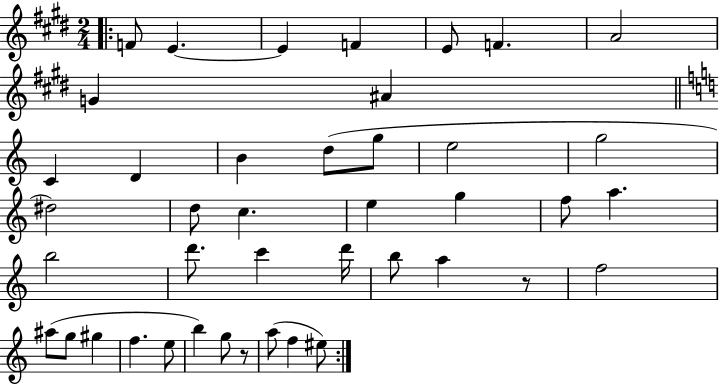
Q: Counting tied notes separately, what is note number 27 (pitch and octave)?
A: D6